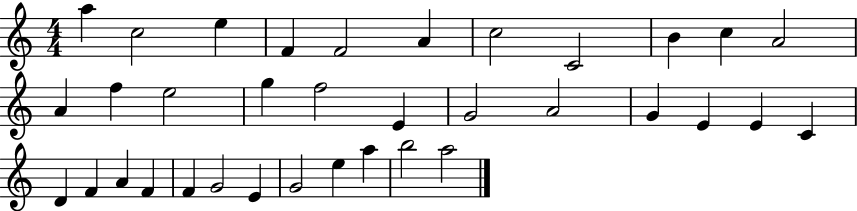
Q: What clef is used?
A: treble